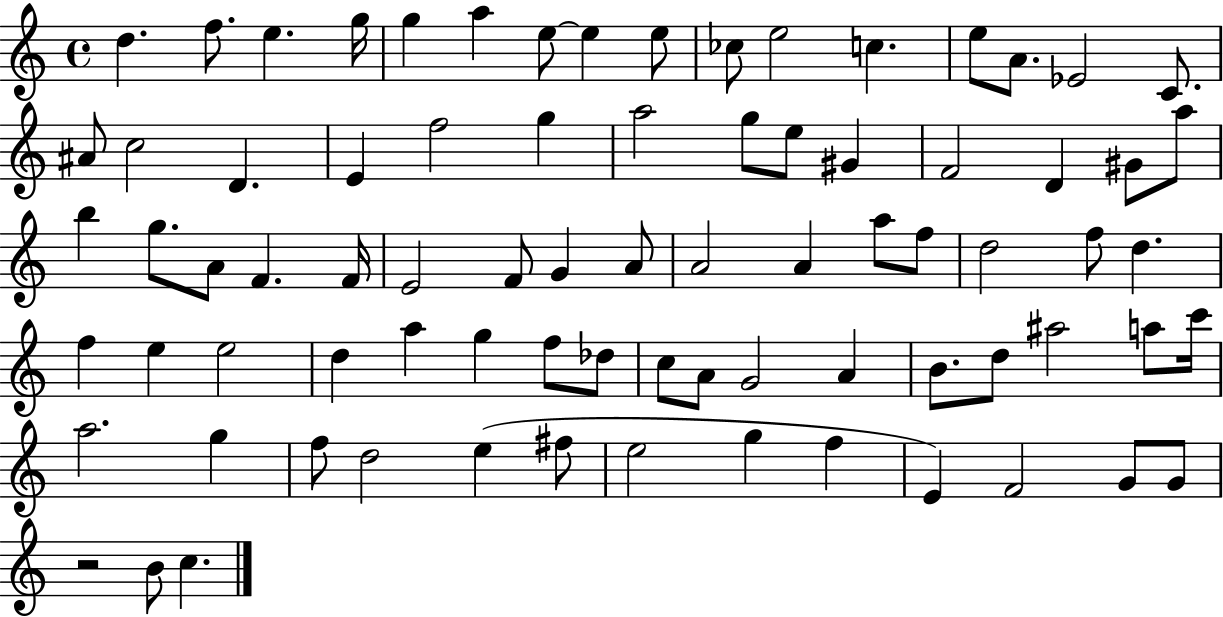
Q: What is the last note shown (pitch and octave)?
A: C5